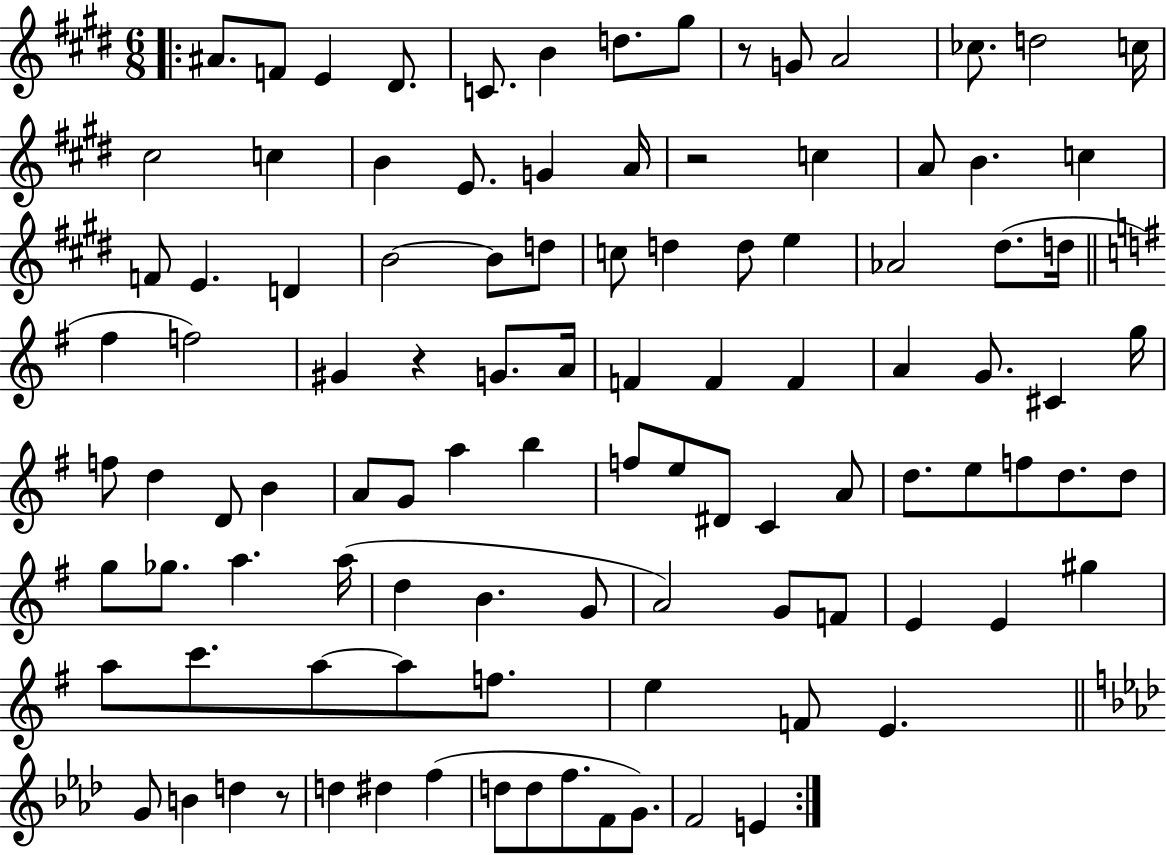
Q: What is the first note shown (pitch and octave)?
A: A#4